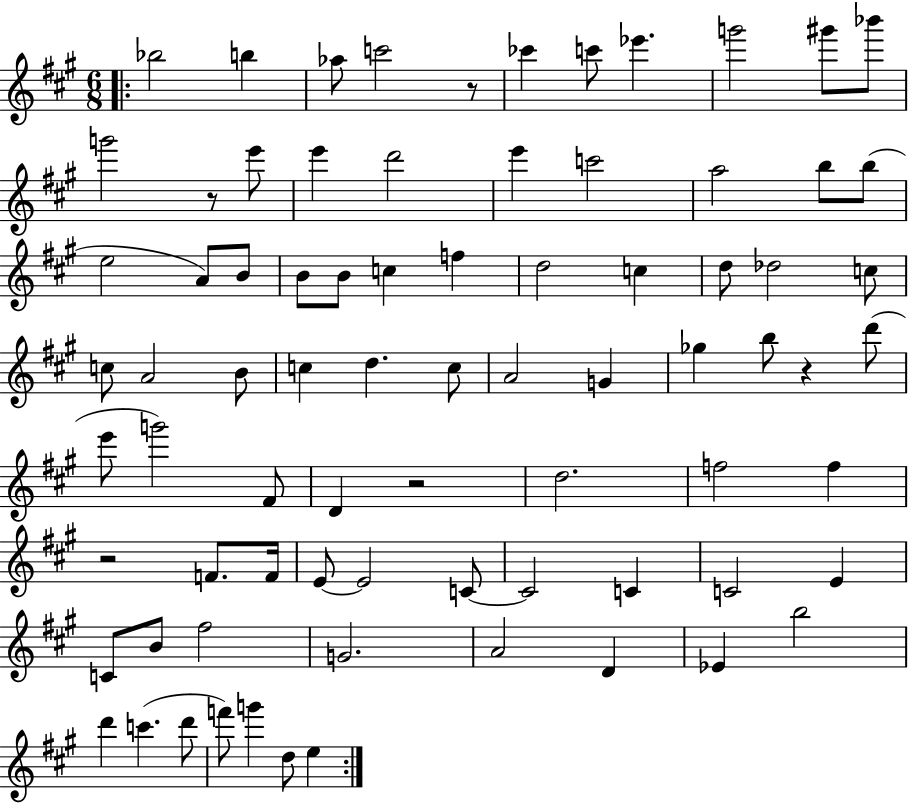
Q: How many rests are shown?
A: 5